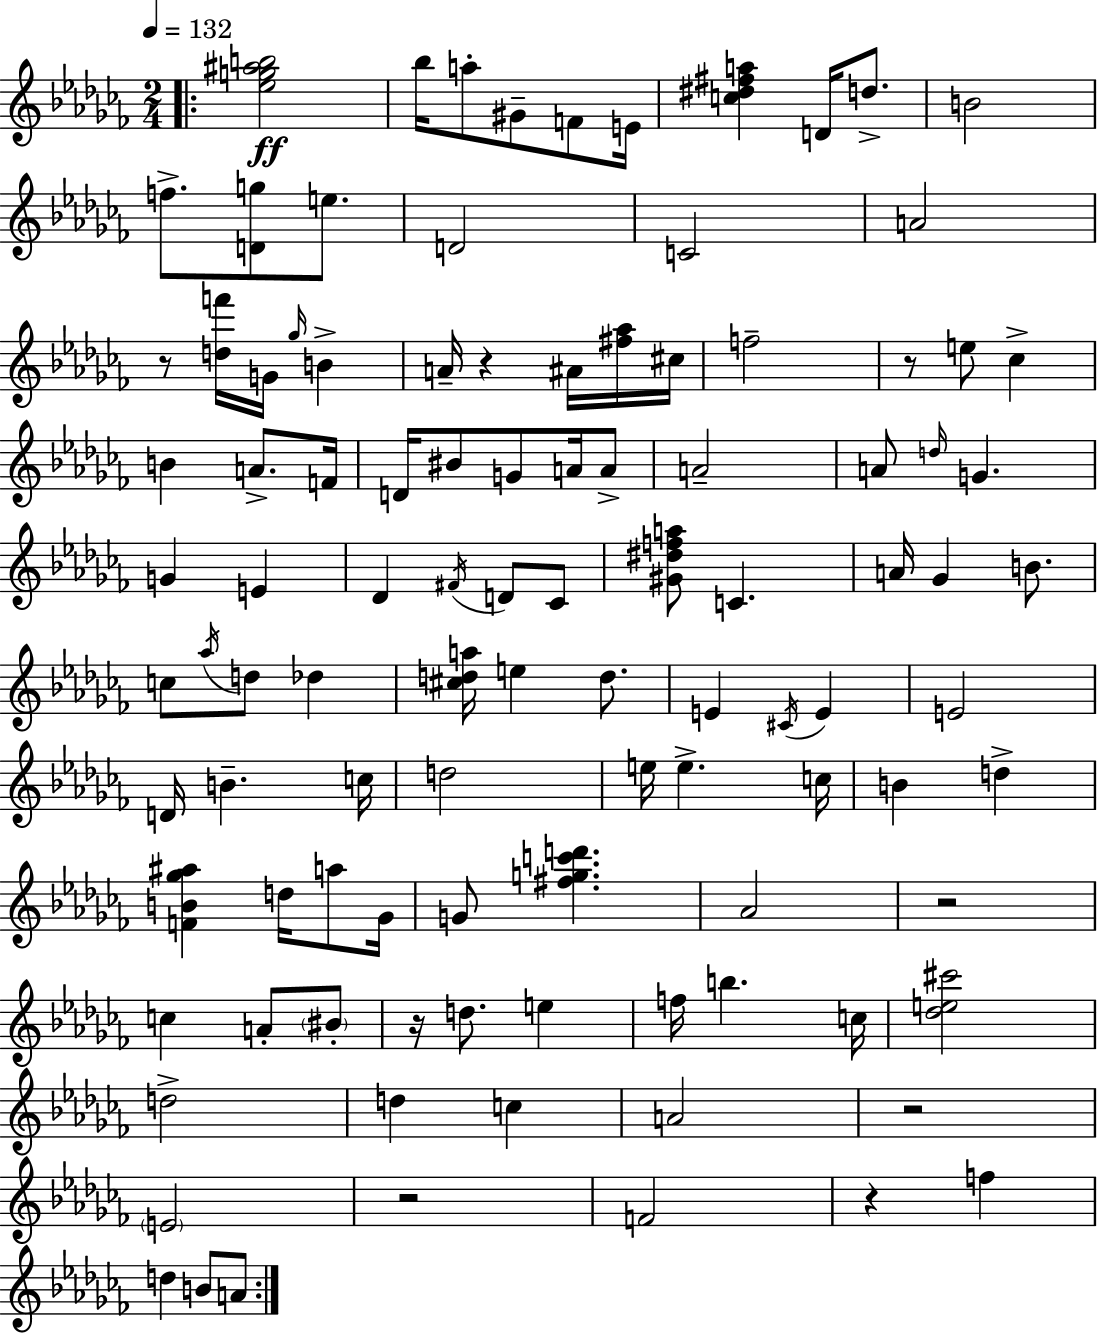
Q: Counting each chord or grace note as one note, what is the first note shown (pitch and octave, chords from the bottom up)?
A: [Eb5,G5,A#5,B5]